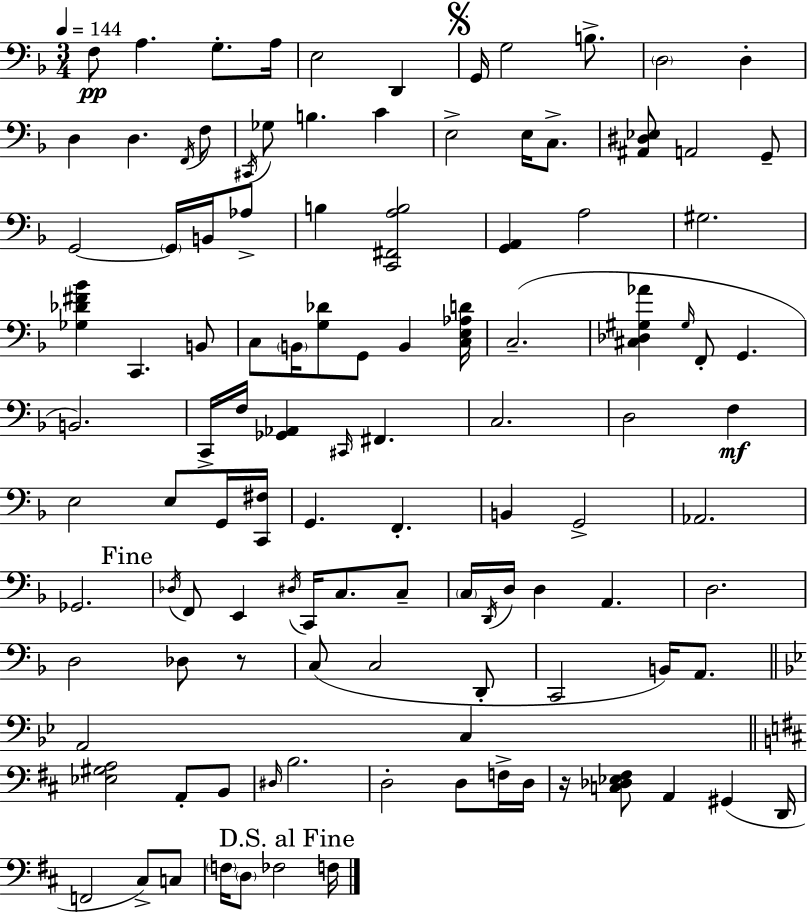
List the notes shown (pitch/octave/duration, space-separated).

F3/e A3/q. G3/e. A3/s E3/h D2/q G2/s G3/h B3/e. D3/h D3/q D3/q D3/q. {F2/s} F3/e {C#2/s} Gb3/e B3/q. C4/q E3/h E3/s C3/e. [A#2,D#3,Eb3]/e A2/h G2/e G2/h G2/s B2/s Ab3/e B3/q [C2,F#2,A3,B3]/h [G2,A2]/q A3/h G#3/h. [Gb3,Db4,F#4,Bb4]/q C2/q. B2/e C3/e B2/s [G3,Db4]/e G2/e B2/q [C3,E3,Ab3,D4]/s C3/h. [C#3,Db3,G#3,Ab4]/q {G#3/s} F2/e G2/q. B2/h. C2/s F3/s [Gb2,Ab2]/q {C#2/s} F#2/q. C3/h. D3/h F3/q E3/h E3/e G2/s [C2,F#3]/s G2/q. F2/q. B2/q G2/h Ab2/h. Gb2/h. {Db3/s} F2/e E2/q {D#3/s} C2/s C3/e. C3/e C3/s {D2/s} D3/s D3/q A2/q. D3/h. D3/h Db3/e R/e C3/e C3/h D2/e C2/h B2/s A2/e. A2/h C3/q [Eb3,G#3,A3]/h A2/e B2/e {D#3/s} B3/h. D3/h D3/e F3/s D3/s R/s [C3,Db3,Eb3,F#3]/e A2/q G#2/q D2/s F2/h C#3/e C3/e F3/s D3/e Fb3/h F3/s